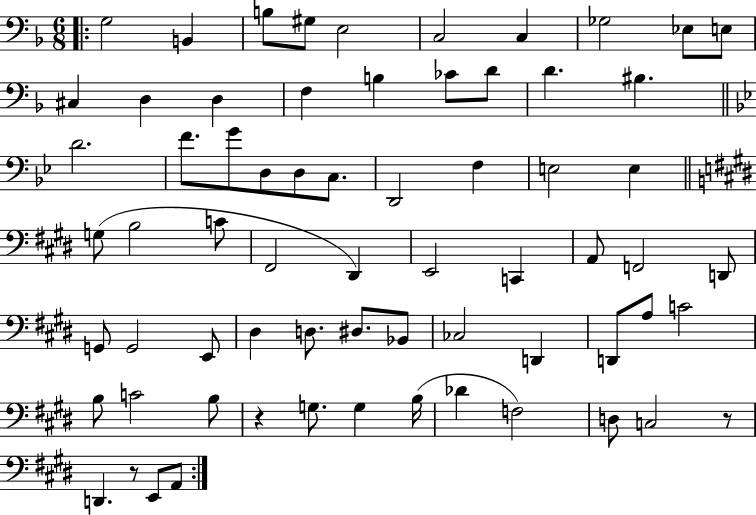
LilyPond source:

{
  \clef bass
  \numericTimeSignature
  \time 6/8
  \key f \major
  \repeat volta 2 { \bar ".|:" g2 b,4 | b8 gis8 e2 | c2 c4 | ges2 ees8 e8 | \break cis4 d4 d4 | f4 b4 ces'8 d'8 | d'4. bis4. | \bar "||" \break \key bes \major d'2. | f'8. g'8 d8 d8 c8. | d,2 f4 | e2 e4 | \break \bar "||" \break \key e \major g8( b2 c'8 | fis,2 dis,4) | e,2 c,4 | a,8 f,2 d,8 | \break g,8 g,2 e,8 | dis4 d8. dis8. bes,8 | ces2 d,4 | d,8 a8 c'2 | \break b8 c'2 b8 | r4 g8. g4 b16( | des'4 f2) | d8 c2 r8 | \break d,4. r8 e,8 a,8 | }
}